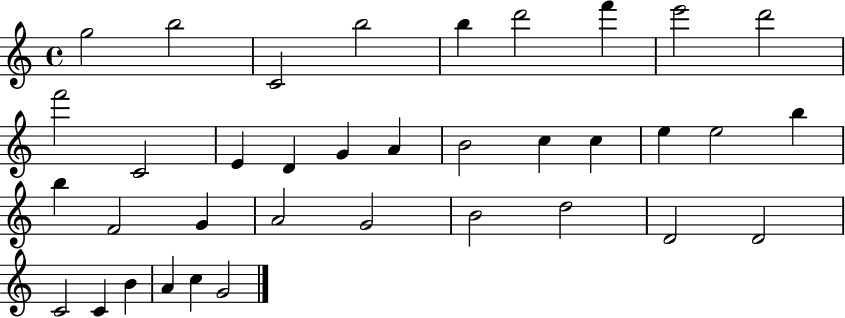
G5/h B5/h C4/h B5/h B5/q D6/h F6/q E6/h D6/h F6/h C4/h E4/q D4/q G4/q A4/q B4/h C5/q C5/q E5/q E5/h B5/q B5/q F4/h G4/q A4/h G4/h B4/h D5/h D4/h D4/h C4/h C4/q B4/q A4/q C5/q G4/h